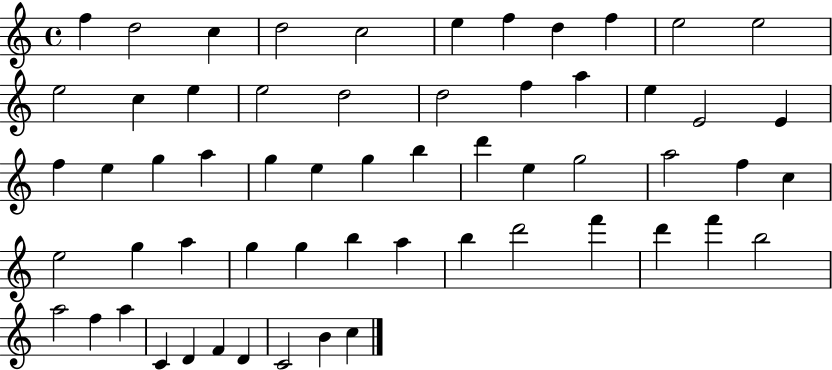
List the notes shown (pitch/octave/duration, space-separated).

F5/q D5/h C5/q D5/h C5/h E5/q F5/q D5/q F5/q E5/h E5/h E5/h C5/q E5/q E5/h D5/h D5/h F5/q A5/q E5/q E4/h E4/q F5/q E5/q G5/q A5/q G5/q E5/q G5/q B5/q D6/q E5/q G5/h A5/h F5/q C5/q E5/h G5/q A5/q G5/q G5/q B5/q A5/q B5/q D6/h F6/q D6/q F6/q B5/h A5/h F5/q A5/q C4/q D4/q F4/q D4/q C4/h B4/q C5/q